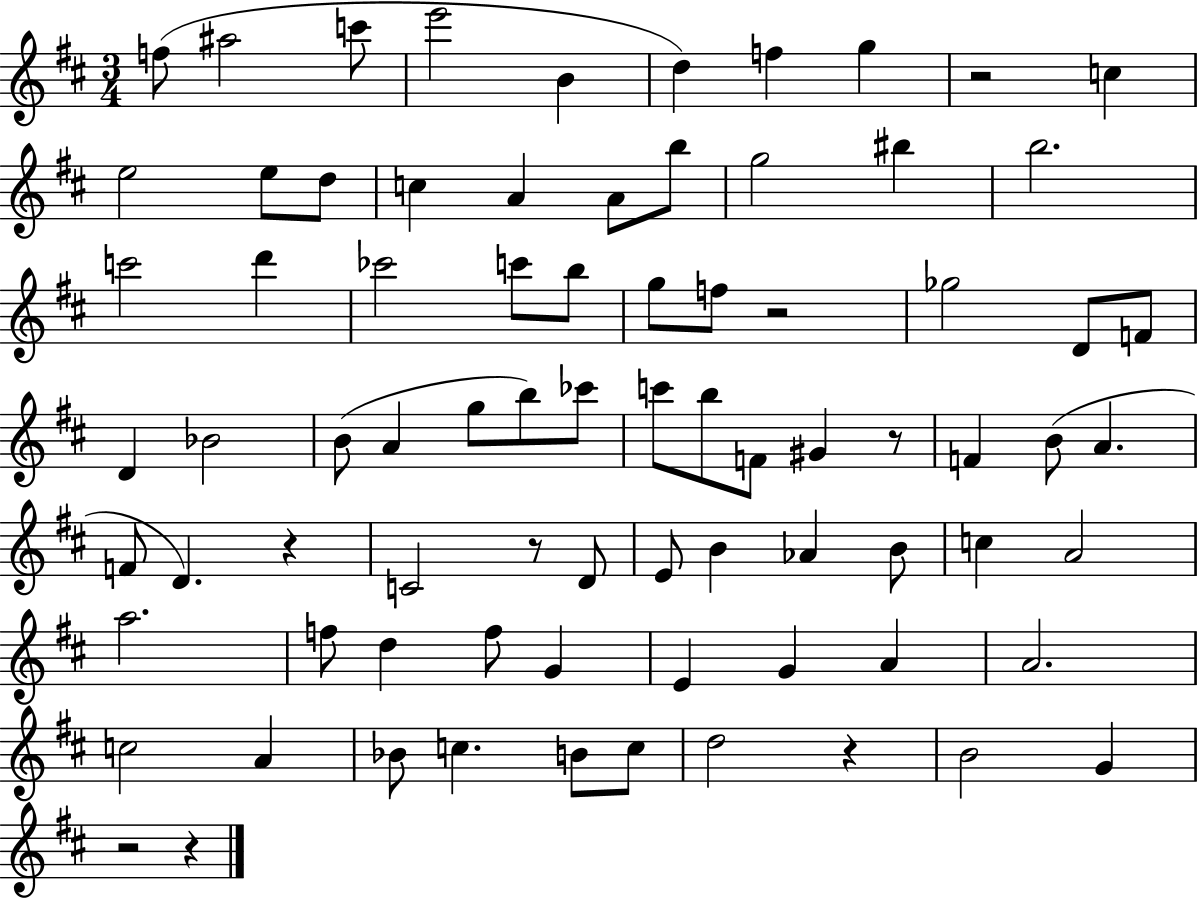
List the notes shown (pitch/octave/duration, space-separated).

F5/e A#5/h C6/e E6/h B4/q D5/q F5/q G5/q R/h C5/q E5/h E5/e D5/e C5/q A4/q A4/e B5/e G5/h B#5/q B5/h. C6/h D6/q Cb6/h C6/e B5/e G5/e F5/e R/h Gb5/h D4/e F4/e D4/q Bb4/h B4/e A4/q G5/e B5/e Cb6/e C6/e B5/e F4/e G#4/q R/e F4/q B4/e A4/q. F4/e D4/q. R/q C4/h R/e D4/e E4/e B4/q Ab4/q B4/e C5/q A4/h A5/h. F5/e D5/q F5/e G4/q E4/q G4/q A4/q A4/h. C5/h A4/q Bb4/e C5/q. B4/e C5/e D5/h R/q B4/h G4/q R/h R/q